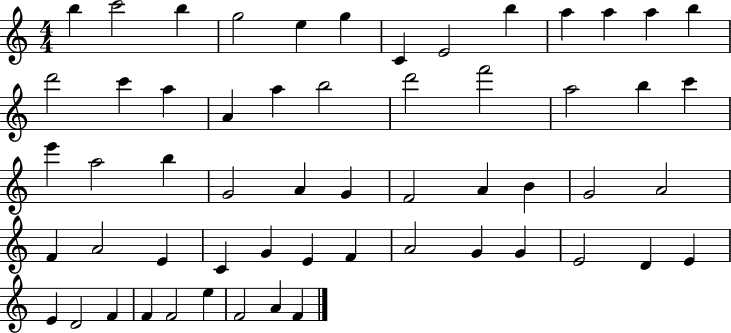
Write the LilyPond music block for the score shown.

{
  \clef treble
  \numericTimeSignature
  \time 4/4
  \key c \major
  b''4 c'''2 b''4 | g''2 e''4 g''4 | c'4 e'2 b''4 | a''4 a''4 a''4 b''4 | \break d'''2 c'''4 a''4 | a'4 a''4 b''2 | d'''2 f'''2 | a''2 b''4 c'''4 | \break e'''4 a''2 b''4 | g'2 a'4 g'4 | f'2 a'4 b'4 | g'2 a'2 | \break f'4 a'2 e'4 | c'4 g'4 e'4 f'4 | a'2 g'4 g'4 | e'2 d'4 e'4 | \break e'4 d'2 f'4 | f'4 f'2 e''4 | f'2 a'4 f'4 | \bar "|."
}